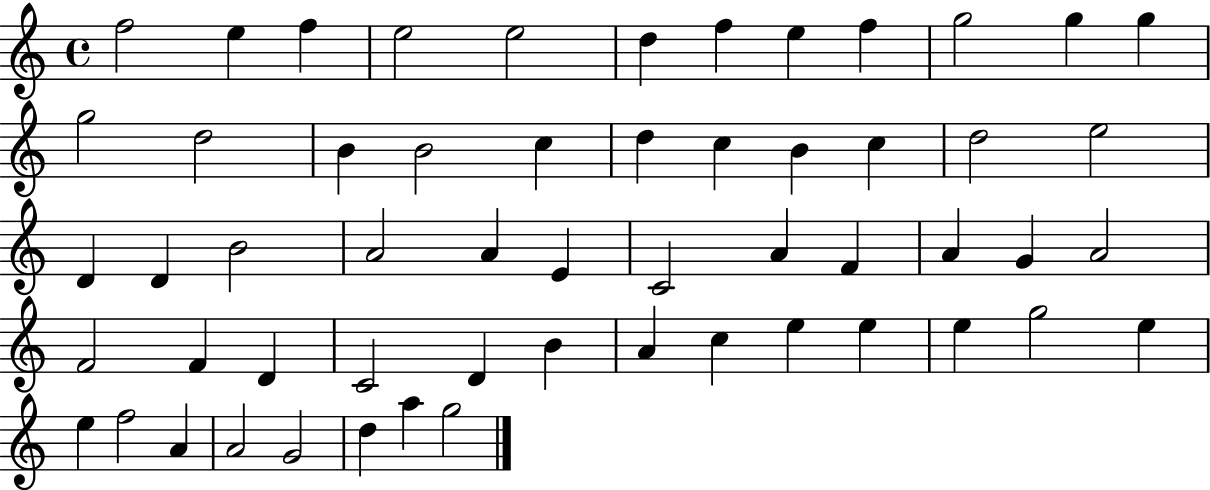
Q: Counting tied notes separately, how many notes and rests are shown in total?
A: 56